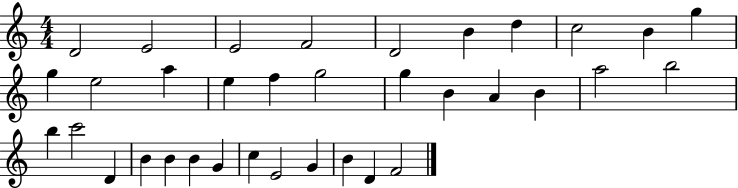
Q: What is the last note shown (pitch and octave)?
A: F4